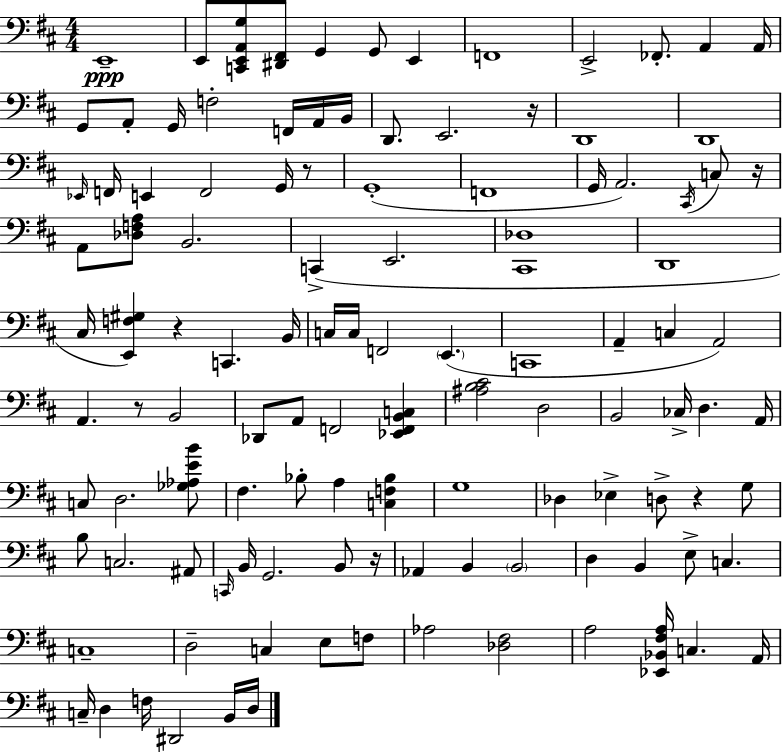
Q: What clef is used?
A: bass